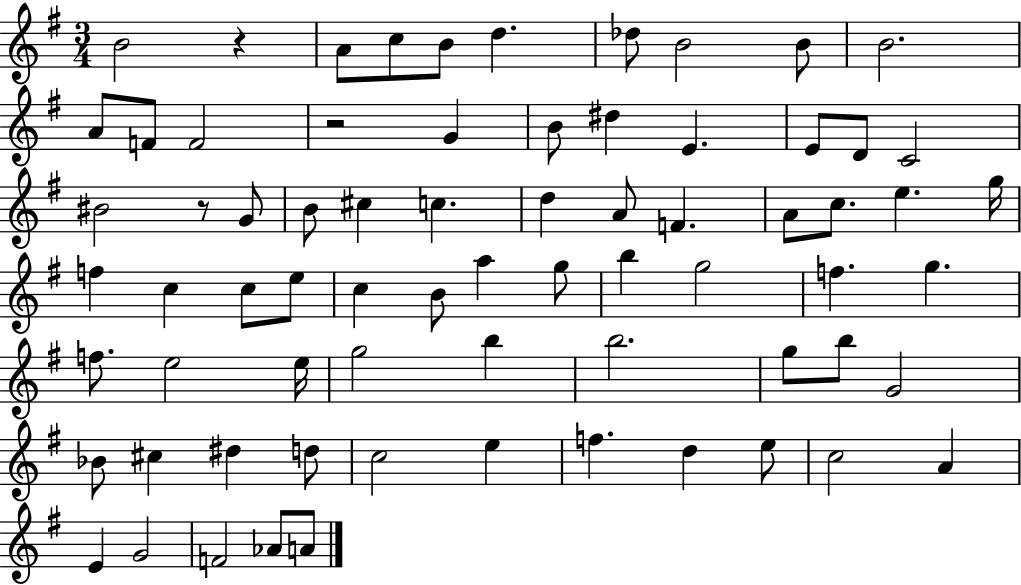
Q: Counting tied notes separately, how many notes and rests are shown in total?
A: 71